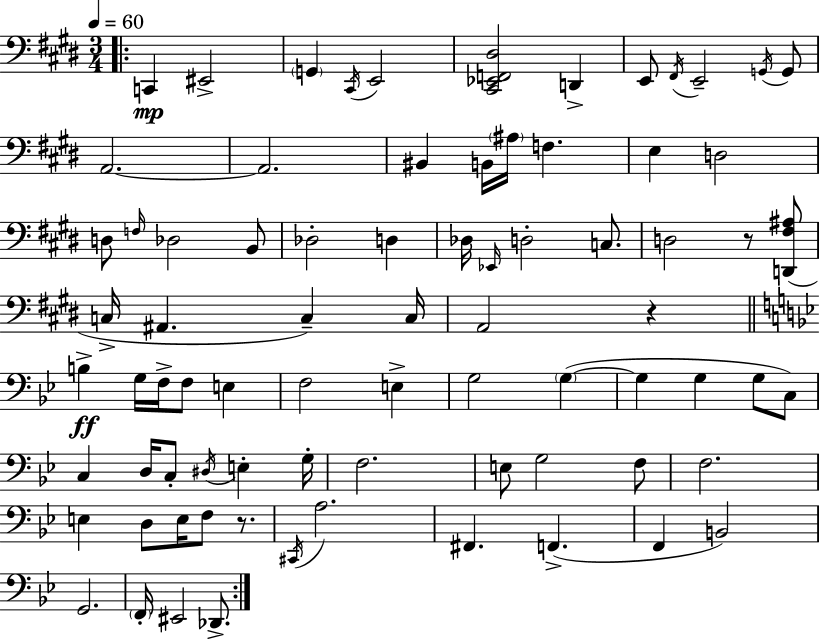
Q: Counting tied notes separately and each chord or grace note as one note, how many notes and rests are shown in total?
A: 78